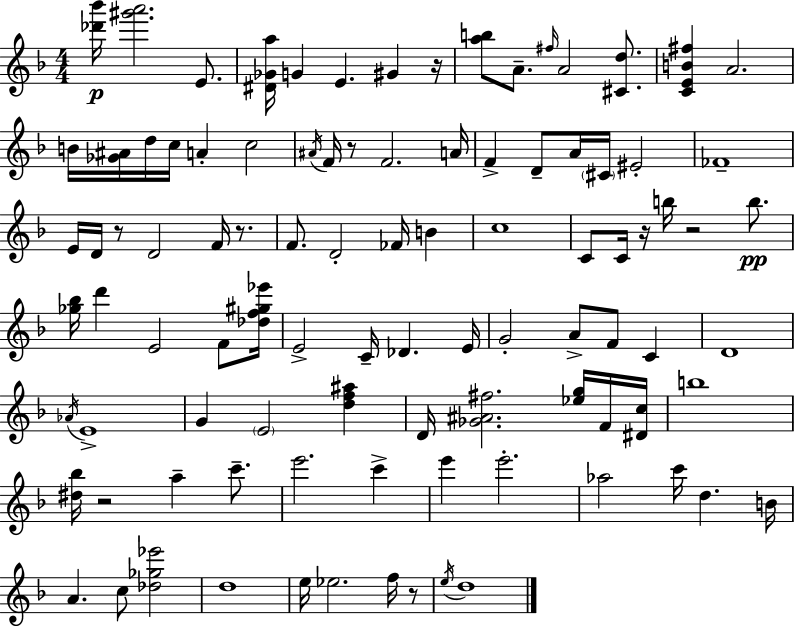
{
  \clef treble
  \numericTimeSignature
  \time 4/4
  \key f \major
  <des''' bes'''>16\p <gis''' a'''>2. e'8. | <dis' ges' a''>16 g'4 e'4. gis'4 r16 | <a'' b''>8 a'8.-- \grace { fis''16 } a'2 <cis' d''>8. | <c' e' b' fis''>4 a'2. | \break b'16 <ges' ais'>16 d''16 c''16 a'4-. c''2 | \acciaccatura { ais'16 } f'16 r8 f'2. a'16 | f'4-> d'8-- a'16 \parenthesize cis'16 eis'2-. | fes'1-- | \break e'16 d'16 r8 d'2 f'16 r8. | f'8. d'2-. fes'16 b'4 | c''1 | c'8 c'16 r16 b''16 r2 b''8.\pp | \break <ges'' bes''>16 d'''4 e'2 f'8 <des'' f'' gis'' ees'''>16 | e'2-> c'16-- des'4. e'16 | g'2-. a'8-> f'8 c'4 | d'1 | \break \acciaccatura { aes'16 } e'1-> | g'4 \parenthesize e'2 <d'' f'' ais''>4 | d'16 <ges' ais' fis''>2. <ees'' g''>16 f'16 <dis' c''>16 | b''1 | \break <dis'' bes''>16 r2 a''4-- c'''8.-- | e'''2. c'''4-> | e'''4 e'''2.-. | aes''2 c'''16 d''4. b'16 | \break a'4. c''8 <des'' ges'' ees'''>2 | d''1 | e''16 ees''2. f''16 r8 | \acciaccatura { e''16 } d''1 | \break \bar "|."
}